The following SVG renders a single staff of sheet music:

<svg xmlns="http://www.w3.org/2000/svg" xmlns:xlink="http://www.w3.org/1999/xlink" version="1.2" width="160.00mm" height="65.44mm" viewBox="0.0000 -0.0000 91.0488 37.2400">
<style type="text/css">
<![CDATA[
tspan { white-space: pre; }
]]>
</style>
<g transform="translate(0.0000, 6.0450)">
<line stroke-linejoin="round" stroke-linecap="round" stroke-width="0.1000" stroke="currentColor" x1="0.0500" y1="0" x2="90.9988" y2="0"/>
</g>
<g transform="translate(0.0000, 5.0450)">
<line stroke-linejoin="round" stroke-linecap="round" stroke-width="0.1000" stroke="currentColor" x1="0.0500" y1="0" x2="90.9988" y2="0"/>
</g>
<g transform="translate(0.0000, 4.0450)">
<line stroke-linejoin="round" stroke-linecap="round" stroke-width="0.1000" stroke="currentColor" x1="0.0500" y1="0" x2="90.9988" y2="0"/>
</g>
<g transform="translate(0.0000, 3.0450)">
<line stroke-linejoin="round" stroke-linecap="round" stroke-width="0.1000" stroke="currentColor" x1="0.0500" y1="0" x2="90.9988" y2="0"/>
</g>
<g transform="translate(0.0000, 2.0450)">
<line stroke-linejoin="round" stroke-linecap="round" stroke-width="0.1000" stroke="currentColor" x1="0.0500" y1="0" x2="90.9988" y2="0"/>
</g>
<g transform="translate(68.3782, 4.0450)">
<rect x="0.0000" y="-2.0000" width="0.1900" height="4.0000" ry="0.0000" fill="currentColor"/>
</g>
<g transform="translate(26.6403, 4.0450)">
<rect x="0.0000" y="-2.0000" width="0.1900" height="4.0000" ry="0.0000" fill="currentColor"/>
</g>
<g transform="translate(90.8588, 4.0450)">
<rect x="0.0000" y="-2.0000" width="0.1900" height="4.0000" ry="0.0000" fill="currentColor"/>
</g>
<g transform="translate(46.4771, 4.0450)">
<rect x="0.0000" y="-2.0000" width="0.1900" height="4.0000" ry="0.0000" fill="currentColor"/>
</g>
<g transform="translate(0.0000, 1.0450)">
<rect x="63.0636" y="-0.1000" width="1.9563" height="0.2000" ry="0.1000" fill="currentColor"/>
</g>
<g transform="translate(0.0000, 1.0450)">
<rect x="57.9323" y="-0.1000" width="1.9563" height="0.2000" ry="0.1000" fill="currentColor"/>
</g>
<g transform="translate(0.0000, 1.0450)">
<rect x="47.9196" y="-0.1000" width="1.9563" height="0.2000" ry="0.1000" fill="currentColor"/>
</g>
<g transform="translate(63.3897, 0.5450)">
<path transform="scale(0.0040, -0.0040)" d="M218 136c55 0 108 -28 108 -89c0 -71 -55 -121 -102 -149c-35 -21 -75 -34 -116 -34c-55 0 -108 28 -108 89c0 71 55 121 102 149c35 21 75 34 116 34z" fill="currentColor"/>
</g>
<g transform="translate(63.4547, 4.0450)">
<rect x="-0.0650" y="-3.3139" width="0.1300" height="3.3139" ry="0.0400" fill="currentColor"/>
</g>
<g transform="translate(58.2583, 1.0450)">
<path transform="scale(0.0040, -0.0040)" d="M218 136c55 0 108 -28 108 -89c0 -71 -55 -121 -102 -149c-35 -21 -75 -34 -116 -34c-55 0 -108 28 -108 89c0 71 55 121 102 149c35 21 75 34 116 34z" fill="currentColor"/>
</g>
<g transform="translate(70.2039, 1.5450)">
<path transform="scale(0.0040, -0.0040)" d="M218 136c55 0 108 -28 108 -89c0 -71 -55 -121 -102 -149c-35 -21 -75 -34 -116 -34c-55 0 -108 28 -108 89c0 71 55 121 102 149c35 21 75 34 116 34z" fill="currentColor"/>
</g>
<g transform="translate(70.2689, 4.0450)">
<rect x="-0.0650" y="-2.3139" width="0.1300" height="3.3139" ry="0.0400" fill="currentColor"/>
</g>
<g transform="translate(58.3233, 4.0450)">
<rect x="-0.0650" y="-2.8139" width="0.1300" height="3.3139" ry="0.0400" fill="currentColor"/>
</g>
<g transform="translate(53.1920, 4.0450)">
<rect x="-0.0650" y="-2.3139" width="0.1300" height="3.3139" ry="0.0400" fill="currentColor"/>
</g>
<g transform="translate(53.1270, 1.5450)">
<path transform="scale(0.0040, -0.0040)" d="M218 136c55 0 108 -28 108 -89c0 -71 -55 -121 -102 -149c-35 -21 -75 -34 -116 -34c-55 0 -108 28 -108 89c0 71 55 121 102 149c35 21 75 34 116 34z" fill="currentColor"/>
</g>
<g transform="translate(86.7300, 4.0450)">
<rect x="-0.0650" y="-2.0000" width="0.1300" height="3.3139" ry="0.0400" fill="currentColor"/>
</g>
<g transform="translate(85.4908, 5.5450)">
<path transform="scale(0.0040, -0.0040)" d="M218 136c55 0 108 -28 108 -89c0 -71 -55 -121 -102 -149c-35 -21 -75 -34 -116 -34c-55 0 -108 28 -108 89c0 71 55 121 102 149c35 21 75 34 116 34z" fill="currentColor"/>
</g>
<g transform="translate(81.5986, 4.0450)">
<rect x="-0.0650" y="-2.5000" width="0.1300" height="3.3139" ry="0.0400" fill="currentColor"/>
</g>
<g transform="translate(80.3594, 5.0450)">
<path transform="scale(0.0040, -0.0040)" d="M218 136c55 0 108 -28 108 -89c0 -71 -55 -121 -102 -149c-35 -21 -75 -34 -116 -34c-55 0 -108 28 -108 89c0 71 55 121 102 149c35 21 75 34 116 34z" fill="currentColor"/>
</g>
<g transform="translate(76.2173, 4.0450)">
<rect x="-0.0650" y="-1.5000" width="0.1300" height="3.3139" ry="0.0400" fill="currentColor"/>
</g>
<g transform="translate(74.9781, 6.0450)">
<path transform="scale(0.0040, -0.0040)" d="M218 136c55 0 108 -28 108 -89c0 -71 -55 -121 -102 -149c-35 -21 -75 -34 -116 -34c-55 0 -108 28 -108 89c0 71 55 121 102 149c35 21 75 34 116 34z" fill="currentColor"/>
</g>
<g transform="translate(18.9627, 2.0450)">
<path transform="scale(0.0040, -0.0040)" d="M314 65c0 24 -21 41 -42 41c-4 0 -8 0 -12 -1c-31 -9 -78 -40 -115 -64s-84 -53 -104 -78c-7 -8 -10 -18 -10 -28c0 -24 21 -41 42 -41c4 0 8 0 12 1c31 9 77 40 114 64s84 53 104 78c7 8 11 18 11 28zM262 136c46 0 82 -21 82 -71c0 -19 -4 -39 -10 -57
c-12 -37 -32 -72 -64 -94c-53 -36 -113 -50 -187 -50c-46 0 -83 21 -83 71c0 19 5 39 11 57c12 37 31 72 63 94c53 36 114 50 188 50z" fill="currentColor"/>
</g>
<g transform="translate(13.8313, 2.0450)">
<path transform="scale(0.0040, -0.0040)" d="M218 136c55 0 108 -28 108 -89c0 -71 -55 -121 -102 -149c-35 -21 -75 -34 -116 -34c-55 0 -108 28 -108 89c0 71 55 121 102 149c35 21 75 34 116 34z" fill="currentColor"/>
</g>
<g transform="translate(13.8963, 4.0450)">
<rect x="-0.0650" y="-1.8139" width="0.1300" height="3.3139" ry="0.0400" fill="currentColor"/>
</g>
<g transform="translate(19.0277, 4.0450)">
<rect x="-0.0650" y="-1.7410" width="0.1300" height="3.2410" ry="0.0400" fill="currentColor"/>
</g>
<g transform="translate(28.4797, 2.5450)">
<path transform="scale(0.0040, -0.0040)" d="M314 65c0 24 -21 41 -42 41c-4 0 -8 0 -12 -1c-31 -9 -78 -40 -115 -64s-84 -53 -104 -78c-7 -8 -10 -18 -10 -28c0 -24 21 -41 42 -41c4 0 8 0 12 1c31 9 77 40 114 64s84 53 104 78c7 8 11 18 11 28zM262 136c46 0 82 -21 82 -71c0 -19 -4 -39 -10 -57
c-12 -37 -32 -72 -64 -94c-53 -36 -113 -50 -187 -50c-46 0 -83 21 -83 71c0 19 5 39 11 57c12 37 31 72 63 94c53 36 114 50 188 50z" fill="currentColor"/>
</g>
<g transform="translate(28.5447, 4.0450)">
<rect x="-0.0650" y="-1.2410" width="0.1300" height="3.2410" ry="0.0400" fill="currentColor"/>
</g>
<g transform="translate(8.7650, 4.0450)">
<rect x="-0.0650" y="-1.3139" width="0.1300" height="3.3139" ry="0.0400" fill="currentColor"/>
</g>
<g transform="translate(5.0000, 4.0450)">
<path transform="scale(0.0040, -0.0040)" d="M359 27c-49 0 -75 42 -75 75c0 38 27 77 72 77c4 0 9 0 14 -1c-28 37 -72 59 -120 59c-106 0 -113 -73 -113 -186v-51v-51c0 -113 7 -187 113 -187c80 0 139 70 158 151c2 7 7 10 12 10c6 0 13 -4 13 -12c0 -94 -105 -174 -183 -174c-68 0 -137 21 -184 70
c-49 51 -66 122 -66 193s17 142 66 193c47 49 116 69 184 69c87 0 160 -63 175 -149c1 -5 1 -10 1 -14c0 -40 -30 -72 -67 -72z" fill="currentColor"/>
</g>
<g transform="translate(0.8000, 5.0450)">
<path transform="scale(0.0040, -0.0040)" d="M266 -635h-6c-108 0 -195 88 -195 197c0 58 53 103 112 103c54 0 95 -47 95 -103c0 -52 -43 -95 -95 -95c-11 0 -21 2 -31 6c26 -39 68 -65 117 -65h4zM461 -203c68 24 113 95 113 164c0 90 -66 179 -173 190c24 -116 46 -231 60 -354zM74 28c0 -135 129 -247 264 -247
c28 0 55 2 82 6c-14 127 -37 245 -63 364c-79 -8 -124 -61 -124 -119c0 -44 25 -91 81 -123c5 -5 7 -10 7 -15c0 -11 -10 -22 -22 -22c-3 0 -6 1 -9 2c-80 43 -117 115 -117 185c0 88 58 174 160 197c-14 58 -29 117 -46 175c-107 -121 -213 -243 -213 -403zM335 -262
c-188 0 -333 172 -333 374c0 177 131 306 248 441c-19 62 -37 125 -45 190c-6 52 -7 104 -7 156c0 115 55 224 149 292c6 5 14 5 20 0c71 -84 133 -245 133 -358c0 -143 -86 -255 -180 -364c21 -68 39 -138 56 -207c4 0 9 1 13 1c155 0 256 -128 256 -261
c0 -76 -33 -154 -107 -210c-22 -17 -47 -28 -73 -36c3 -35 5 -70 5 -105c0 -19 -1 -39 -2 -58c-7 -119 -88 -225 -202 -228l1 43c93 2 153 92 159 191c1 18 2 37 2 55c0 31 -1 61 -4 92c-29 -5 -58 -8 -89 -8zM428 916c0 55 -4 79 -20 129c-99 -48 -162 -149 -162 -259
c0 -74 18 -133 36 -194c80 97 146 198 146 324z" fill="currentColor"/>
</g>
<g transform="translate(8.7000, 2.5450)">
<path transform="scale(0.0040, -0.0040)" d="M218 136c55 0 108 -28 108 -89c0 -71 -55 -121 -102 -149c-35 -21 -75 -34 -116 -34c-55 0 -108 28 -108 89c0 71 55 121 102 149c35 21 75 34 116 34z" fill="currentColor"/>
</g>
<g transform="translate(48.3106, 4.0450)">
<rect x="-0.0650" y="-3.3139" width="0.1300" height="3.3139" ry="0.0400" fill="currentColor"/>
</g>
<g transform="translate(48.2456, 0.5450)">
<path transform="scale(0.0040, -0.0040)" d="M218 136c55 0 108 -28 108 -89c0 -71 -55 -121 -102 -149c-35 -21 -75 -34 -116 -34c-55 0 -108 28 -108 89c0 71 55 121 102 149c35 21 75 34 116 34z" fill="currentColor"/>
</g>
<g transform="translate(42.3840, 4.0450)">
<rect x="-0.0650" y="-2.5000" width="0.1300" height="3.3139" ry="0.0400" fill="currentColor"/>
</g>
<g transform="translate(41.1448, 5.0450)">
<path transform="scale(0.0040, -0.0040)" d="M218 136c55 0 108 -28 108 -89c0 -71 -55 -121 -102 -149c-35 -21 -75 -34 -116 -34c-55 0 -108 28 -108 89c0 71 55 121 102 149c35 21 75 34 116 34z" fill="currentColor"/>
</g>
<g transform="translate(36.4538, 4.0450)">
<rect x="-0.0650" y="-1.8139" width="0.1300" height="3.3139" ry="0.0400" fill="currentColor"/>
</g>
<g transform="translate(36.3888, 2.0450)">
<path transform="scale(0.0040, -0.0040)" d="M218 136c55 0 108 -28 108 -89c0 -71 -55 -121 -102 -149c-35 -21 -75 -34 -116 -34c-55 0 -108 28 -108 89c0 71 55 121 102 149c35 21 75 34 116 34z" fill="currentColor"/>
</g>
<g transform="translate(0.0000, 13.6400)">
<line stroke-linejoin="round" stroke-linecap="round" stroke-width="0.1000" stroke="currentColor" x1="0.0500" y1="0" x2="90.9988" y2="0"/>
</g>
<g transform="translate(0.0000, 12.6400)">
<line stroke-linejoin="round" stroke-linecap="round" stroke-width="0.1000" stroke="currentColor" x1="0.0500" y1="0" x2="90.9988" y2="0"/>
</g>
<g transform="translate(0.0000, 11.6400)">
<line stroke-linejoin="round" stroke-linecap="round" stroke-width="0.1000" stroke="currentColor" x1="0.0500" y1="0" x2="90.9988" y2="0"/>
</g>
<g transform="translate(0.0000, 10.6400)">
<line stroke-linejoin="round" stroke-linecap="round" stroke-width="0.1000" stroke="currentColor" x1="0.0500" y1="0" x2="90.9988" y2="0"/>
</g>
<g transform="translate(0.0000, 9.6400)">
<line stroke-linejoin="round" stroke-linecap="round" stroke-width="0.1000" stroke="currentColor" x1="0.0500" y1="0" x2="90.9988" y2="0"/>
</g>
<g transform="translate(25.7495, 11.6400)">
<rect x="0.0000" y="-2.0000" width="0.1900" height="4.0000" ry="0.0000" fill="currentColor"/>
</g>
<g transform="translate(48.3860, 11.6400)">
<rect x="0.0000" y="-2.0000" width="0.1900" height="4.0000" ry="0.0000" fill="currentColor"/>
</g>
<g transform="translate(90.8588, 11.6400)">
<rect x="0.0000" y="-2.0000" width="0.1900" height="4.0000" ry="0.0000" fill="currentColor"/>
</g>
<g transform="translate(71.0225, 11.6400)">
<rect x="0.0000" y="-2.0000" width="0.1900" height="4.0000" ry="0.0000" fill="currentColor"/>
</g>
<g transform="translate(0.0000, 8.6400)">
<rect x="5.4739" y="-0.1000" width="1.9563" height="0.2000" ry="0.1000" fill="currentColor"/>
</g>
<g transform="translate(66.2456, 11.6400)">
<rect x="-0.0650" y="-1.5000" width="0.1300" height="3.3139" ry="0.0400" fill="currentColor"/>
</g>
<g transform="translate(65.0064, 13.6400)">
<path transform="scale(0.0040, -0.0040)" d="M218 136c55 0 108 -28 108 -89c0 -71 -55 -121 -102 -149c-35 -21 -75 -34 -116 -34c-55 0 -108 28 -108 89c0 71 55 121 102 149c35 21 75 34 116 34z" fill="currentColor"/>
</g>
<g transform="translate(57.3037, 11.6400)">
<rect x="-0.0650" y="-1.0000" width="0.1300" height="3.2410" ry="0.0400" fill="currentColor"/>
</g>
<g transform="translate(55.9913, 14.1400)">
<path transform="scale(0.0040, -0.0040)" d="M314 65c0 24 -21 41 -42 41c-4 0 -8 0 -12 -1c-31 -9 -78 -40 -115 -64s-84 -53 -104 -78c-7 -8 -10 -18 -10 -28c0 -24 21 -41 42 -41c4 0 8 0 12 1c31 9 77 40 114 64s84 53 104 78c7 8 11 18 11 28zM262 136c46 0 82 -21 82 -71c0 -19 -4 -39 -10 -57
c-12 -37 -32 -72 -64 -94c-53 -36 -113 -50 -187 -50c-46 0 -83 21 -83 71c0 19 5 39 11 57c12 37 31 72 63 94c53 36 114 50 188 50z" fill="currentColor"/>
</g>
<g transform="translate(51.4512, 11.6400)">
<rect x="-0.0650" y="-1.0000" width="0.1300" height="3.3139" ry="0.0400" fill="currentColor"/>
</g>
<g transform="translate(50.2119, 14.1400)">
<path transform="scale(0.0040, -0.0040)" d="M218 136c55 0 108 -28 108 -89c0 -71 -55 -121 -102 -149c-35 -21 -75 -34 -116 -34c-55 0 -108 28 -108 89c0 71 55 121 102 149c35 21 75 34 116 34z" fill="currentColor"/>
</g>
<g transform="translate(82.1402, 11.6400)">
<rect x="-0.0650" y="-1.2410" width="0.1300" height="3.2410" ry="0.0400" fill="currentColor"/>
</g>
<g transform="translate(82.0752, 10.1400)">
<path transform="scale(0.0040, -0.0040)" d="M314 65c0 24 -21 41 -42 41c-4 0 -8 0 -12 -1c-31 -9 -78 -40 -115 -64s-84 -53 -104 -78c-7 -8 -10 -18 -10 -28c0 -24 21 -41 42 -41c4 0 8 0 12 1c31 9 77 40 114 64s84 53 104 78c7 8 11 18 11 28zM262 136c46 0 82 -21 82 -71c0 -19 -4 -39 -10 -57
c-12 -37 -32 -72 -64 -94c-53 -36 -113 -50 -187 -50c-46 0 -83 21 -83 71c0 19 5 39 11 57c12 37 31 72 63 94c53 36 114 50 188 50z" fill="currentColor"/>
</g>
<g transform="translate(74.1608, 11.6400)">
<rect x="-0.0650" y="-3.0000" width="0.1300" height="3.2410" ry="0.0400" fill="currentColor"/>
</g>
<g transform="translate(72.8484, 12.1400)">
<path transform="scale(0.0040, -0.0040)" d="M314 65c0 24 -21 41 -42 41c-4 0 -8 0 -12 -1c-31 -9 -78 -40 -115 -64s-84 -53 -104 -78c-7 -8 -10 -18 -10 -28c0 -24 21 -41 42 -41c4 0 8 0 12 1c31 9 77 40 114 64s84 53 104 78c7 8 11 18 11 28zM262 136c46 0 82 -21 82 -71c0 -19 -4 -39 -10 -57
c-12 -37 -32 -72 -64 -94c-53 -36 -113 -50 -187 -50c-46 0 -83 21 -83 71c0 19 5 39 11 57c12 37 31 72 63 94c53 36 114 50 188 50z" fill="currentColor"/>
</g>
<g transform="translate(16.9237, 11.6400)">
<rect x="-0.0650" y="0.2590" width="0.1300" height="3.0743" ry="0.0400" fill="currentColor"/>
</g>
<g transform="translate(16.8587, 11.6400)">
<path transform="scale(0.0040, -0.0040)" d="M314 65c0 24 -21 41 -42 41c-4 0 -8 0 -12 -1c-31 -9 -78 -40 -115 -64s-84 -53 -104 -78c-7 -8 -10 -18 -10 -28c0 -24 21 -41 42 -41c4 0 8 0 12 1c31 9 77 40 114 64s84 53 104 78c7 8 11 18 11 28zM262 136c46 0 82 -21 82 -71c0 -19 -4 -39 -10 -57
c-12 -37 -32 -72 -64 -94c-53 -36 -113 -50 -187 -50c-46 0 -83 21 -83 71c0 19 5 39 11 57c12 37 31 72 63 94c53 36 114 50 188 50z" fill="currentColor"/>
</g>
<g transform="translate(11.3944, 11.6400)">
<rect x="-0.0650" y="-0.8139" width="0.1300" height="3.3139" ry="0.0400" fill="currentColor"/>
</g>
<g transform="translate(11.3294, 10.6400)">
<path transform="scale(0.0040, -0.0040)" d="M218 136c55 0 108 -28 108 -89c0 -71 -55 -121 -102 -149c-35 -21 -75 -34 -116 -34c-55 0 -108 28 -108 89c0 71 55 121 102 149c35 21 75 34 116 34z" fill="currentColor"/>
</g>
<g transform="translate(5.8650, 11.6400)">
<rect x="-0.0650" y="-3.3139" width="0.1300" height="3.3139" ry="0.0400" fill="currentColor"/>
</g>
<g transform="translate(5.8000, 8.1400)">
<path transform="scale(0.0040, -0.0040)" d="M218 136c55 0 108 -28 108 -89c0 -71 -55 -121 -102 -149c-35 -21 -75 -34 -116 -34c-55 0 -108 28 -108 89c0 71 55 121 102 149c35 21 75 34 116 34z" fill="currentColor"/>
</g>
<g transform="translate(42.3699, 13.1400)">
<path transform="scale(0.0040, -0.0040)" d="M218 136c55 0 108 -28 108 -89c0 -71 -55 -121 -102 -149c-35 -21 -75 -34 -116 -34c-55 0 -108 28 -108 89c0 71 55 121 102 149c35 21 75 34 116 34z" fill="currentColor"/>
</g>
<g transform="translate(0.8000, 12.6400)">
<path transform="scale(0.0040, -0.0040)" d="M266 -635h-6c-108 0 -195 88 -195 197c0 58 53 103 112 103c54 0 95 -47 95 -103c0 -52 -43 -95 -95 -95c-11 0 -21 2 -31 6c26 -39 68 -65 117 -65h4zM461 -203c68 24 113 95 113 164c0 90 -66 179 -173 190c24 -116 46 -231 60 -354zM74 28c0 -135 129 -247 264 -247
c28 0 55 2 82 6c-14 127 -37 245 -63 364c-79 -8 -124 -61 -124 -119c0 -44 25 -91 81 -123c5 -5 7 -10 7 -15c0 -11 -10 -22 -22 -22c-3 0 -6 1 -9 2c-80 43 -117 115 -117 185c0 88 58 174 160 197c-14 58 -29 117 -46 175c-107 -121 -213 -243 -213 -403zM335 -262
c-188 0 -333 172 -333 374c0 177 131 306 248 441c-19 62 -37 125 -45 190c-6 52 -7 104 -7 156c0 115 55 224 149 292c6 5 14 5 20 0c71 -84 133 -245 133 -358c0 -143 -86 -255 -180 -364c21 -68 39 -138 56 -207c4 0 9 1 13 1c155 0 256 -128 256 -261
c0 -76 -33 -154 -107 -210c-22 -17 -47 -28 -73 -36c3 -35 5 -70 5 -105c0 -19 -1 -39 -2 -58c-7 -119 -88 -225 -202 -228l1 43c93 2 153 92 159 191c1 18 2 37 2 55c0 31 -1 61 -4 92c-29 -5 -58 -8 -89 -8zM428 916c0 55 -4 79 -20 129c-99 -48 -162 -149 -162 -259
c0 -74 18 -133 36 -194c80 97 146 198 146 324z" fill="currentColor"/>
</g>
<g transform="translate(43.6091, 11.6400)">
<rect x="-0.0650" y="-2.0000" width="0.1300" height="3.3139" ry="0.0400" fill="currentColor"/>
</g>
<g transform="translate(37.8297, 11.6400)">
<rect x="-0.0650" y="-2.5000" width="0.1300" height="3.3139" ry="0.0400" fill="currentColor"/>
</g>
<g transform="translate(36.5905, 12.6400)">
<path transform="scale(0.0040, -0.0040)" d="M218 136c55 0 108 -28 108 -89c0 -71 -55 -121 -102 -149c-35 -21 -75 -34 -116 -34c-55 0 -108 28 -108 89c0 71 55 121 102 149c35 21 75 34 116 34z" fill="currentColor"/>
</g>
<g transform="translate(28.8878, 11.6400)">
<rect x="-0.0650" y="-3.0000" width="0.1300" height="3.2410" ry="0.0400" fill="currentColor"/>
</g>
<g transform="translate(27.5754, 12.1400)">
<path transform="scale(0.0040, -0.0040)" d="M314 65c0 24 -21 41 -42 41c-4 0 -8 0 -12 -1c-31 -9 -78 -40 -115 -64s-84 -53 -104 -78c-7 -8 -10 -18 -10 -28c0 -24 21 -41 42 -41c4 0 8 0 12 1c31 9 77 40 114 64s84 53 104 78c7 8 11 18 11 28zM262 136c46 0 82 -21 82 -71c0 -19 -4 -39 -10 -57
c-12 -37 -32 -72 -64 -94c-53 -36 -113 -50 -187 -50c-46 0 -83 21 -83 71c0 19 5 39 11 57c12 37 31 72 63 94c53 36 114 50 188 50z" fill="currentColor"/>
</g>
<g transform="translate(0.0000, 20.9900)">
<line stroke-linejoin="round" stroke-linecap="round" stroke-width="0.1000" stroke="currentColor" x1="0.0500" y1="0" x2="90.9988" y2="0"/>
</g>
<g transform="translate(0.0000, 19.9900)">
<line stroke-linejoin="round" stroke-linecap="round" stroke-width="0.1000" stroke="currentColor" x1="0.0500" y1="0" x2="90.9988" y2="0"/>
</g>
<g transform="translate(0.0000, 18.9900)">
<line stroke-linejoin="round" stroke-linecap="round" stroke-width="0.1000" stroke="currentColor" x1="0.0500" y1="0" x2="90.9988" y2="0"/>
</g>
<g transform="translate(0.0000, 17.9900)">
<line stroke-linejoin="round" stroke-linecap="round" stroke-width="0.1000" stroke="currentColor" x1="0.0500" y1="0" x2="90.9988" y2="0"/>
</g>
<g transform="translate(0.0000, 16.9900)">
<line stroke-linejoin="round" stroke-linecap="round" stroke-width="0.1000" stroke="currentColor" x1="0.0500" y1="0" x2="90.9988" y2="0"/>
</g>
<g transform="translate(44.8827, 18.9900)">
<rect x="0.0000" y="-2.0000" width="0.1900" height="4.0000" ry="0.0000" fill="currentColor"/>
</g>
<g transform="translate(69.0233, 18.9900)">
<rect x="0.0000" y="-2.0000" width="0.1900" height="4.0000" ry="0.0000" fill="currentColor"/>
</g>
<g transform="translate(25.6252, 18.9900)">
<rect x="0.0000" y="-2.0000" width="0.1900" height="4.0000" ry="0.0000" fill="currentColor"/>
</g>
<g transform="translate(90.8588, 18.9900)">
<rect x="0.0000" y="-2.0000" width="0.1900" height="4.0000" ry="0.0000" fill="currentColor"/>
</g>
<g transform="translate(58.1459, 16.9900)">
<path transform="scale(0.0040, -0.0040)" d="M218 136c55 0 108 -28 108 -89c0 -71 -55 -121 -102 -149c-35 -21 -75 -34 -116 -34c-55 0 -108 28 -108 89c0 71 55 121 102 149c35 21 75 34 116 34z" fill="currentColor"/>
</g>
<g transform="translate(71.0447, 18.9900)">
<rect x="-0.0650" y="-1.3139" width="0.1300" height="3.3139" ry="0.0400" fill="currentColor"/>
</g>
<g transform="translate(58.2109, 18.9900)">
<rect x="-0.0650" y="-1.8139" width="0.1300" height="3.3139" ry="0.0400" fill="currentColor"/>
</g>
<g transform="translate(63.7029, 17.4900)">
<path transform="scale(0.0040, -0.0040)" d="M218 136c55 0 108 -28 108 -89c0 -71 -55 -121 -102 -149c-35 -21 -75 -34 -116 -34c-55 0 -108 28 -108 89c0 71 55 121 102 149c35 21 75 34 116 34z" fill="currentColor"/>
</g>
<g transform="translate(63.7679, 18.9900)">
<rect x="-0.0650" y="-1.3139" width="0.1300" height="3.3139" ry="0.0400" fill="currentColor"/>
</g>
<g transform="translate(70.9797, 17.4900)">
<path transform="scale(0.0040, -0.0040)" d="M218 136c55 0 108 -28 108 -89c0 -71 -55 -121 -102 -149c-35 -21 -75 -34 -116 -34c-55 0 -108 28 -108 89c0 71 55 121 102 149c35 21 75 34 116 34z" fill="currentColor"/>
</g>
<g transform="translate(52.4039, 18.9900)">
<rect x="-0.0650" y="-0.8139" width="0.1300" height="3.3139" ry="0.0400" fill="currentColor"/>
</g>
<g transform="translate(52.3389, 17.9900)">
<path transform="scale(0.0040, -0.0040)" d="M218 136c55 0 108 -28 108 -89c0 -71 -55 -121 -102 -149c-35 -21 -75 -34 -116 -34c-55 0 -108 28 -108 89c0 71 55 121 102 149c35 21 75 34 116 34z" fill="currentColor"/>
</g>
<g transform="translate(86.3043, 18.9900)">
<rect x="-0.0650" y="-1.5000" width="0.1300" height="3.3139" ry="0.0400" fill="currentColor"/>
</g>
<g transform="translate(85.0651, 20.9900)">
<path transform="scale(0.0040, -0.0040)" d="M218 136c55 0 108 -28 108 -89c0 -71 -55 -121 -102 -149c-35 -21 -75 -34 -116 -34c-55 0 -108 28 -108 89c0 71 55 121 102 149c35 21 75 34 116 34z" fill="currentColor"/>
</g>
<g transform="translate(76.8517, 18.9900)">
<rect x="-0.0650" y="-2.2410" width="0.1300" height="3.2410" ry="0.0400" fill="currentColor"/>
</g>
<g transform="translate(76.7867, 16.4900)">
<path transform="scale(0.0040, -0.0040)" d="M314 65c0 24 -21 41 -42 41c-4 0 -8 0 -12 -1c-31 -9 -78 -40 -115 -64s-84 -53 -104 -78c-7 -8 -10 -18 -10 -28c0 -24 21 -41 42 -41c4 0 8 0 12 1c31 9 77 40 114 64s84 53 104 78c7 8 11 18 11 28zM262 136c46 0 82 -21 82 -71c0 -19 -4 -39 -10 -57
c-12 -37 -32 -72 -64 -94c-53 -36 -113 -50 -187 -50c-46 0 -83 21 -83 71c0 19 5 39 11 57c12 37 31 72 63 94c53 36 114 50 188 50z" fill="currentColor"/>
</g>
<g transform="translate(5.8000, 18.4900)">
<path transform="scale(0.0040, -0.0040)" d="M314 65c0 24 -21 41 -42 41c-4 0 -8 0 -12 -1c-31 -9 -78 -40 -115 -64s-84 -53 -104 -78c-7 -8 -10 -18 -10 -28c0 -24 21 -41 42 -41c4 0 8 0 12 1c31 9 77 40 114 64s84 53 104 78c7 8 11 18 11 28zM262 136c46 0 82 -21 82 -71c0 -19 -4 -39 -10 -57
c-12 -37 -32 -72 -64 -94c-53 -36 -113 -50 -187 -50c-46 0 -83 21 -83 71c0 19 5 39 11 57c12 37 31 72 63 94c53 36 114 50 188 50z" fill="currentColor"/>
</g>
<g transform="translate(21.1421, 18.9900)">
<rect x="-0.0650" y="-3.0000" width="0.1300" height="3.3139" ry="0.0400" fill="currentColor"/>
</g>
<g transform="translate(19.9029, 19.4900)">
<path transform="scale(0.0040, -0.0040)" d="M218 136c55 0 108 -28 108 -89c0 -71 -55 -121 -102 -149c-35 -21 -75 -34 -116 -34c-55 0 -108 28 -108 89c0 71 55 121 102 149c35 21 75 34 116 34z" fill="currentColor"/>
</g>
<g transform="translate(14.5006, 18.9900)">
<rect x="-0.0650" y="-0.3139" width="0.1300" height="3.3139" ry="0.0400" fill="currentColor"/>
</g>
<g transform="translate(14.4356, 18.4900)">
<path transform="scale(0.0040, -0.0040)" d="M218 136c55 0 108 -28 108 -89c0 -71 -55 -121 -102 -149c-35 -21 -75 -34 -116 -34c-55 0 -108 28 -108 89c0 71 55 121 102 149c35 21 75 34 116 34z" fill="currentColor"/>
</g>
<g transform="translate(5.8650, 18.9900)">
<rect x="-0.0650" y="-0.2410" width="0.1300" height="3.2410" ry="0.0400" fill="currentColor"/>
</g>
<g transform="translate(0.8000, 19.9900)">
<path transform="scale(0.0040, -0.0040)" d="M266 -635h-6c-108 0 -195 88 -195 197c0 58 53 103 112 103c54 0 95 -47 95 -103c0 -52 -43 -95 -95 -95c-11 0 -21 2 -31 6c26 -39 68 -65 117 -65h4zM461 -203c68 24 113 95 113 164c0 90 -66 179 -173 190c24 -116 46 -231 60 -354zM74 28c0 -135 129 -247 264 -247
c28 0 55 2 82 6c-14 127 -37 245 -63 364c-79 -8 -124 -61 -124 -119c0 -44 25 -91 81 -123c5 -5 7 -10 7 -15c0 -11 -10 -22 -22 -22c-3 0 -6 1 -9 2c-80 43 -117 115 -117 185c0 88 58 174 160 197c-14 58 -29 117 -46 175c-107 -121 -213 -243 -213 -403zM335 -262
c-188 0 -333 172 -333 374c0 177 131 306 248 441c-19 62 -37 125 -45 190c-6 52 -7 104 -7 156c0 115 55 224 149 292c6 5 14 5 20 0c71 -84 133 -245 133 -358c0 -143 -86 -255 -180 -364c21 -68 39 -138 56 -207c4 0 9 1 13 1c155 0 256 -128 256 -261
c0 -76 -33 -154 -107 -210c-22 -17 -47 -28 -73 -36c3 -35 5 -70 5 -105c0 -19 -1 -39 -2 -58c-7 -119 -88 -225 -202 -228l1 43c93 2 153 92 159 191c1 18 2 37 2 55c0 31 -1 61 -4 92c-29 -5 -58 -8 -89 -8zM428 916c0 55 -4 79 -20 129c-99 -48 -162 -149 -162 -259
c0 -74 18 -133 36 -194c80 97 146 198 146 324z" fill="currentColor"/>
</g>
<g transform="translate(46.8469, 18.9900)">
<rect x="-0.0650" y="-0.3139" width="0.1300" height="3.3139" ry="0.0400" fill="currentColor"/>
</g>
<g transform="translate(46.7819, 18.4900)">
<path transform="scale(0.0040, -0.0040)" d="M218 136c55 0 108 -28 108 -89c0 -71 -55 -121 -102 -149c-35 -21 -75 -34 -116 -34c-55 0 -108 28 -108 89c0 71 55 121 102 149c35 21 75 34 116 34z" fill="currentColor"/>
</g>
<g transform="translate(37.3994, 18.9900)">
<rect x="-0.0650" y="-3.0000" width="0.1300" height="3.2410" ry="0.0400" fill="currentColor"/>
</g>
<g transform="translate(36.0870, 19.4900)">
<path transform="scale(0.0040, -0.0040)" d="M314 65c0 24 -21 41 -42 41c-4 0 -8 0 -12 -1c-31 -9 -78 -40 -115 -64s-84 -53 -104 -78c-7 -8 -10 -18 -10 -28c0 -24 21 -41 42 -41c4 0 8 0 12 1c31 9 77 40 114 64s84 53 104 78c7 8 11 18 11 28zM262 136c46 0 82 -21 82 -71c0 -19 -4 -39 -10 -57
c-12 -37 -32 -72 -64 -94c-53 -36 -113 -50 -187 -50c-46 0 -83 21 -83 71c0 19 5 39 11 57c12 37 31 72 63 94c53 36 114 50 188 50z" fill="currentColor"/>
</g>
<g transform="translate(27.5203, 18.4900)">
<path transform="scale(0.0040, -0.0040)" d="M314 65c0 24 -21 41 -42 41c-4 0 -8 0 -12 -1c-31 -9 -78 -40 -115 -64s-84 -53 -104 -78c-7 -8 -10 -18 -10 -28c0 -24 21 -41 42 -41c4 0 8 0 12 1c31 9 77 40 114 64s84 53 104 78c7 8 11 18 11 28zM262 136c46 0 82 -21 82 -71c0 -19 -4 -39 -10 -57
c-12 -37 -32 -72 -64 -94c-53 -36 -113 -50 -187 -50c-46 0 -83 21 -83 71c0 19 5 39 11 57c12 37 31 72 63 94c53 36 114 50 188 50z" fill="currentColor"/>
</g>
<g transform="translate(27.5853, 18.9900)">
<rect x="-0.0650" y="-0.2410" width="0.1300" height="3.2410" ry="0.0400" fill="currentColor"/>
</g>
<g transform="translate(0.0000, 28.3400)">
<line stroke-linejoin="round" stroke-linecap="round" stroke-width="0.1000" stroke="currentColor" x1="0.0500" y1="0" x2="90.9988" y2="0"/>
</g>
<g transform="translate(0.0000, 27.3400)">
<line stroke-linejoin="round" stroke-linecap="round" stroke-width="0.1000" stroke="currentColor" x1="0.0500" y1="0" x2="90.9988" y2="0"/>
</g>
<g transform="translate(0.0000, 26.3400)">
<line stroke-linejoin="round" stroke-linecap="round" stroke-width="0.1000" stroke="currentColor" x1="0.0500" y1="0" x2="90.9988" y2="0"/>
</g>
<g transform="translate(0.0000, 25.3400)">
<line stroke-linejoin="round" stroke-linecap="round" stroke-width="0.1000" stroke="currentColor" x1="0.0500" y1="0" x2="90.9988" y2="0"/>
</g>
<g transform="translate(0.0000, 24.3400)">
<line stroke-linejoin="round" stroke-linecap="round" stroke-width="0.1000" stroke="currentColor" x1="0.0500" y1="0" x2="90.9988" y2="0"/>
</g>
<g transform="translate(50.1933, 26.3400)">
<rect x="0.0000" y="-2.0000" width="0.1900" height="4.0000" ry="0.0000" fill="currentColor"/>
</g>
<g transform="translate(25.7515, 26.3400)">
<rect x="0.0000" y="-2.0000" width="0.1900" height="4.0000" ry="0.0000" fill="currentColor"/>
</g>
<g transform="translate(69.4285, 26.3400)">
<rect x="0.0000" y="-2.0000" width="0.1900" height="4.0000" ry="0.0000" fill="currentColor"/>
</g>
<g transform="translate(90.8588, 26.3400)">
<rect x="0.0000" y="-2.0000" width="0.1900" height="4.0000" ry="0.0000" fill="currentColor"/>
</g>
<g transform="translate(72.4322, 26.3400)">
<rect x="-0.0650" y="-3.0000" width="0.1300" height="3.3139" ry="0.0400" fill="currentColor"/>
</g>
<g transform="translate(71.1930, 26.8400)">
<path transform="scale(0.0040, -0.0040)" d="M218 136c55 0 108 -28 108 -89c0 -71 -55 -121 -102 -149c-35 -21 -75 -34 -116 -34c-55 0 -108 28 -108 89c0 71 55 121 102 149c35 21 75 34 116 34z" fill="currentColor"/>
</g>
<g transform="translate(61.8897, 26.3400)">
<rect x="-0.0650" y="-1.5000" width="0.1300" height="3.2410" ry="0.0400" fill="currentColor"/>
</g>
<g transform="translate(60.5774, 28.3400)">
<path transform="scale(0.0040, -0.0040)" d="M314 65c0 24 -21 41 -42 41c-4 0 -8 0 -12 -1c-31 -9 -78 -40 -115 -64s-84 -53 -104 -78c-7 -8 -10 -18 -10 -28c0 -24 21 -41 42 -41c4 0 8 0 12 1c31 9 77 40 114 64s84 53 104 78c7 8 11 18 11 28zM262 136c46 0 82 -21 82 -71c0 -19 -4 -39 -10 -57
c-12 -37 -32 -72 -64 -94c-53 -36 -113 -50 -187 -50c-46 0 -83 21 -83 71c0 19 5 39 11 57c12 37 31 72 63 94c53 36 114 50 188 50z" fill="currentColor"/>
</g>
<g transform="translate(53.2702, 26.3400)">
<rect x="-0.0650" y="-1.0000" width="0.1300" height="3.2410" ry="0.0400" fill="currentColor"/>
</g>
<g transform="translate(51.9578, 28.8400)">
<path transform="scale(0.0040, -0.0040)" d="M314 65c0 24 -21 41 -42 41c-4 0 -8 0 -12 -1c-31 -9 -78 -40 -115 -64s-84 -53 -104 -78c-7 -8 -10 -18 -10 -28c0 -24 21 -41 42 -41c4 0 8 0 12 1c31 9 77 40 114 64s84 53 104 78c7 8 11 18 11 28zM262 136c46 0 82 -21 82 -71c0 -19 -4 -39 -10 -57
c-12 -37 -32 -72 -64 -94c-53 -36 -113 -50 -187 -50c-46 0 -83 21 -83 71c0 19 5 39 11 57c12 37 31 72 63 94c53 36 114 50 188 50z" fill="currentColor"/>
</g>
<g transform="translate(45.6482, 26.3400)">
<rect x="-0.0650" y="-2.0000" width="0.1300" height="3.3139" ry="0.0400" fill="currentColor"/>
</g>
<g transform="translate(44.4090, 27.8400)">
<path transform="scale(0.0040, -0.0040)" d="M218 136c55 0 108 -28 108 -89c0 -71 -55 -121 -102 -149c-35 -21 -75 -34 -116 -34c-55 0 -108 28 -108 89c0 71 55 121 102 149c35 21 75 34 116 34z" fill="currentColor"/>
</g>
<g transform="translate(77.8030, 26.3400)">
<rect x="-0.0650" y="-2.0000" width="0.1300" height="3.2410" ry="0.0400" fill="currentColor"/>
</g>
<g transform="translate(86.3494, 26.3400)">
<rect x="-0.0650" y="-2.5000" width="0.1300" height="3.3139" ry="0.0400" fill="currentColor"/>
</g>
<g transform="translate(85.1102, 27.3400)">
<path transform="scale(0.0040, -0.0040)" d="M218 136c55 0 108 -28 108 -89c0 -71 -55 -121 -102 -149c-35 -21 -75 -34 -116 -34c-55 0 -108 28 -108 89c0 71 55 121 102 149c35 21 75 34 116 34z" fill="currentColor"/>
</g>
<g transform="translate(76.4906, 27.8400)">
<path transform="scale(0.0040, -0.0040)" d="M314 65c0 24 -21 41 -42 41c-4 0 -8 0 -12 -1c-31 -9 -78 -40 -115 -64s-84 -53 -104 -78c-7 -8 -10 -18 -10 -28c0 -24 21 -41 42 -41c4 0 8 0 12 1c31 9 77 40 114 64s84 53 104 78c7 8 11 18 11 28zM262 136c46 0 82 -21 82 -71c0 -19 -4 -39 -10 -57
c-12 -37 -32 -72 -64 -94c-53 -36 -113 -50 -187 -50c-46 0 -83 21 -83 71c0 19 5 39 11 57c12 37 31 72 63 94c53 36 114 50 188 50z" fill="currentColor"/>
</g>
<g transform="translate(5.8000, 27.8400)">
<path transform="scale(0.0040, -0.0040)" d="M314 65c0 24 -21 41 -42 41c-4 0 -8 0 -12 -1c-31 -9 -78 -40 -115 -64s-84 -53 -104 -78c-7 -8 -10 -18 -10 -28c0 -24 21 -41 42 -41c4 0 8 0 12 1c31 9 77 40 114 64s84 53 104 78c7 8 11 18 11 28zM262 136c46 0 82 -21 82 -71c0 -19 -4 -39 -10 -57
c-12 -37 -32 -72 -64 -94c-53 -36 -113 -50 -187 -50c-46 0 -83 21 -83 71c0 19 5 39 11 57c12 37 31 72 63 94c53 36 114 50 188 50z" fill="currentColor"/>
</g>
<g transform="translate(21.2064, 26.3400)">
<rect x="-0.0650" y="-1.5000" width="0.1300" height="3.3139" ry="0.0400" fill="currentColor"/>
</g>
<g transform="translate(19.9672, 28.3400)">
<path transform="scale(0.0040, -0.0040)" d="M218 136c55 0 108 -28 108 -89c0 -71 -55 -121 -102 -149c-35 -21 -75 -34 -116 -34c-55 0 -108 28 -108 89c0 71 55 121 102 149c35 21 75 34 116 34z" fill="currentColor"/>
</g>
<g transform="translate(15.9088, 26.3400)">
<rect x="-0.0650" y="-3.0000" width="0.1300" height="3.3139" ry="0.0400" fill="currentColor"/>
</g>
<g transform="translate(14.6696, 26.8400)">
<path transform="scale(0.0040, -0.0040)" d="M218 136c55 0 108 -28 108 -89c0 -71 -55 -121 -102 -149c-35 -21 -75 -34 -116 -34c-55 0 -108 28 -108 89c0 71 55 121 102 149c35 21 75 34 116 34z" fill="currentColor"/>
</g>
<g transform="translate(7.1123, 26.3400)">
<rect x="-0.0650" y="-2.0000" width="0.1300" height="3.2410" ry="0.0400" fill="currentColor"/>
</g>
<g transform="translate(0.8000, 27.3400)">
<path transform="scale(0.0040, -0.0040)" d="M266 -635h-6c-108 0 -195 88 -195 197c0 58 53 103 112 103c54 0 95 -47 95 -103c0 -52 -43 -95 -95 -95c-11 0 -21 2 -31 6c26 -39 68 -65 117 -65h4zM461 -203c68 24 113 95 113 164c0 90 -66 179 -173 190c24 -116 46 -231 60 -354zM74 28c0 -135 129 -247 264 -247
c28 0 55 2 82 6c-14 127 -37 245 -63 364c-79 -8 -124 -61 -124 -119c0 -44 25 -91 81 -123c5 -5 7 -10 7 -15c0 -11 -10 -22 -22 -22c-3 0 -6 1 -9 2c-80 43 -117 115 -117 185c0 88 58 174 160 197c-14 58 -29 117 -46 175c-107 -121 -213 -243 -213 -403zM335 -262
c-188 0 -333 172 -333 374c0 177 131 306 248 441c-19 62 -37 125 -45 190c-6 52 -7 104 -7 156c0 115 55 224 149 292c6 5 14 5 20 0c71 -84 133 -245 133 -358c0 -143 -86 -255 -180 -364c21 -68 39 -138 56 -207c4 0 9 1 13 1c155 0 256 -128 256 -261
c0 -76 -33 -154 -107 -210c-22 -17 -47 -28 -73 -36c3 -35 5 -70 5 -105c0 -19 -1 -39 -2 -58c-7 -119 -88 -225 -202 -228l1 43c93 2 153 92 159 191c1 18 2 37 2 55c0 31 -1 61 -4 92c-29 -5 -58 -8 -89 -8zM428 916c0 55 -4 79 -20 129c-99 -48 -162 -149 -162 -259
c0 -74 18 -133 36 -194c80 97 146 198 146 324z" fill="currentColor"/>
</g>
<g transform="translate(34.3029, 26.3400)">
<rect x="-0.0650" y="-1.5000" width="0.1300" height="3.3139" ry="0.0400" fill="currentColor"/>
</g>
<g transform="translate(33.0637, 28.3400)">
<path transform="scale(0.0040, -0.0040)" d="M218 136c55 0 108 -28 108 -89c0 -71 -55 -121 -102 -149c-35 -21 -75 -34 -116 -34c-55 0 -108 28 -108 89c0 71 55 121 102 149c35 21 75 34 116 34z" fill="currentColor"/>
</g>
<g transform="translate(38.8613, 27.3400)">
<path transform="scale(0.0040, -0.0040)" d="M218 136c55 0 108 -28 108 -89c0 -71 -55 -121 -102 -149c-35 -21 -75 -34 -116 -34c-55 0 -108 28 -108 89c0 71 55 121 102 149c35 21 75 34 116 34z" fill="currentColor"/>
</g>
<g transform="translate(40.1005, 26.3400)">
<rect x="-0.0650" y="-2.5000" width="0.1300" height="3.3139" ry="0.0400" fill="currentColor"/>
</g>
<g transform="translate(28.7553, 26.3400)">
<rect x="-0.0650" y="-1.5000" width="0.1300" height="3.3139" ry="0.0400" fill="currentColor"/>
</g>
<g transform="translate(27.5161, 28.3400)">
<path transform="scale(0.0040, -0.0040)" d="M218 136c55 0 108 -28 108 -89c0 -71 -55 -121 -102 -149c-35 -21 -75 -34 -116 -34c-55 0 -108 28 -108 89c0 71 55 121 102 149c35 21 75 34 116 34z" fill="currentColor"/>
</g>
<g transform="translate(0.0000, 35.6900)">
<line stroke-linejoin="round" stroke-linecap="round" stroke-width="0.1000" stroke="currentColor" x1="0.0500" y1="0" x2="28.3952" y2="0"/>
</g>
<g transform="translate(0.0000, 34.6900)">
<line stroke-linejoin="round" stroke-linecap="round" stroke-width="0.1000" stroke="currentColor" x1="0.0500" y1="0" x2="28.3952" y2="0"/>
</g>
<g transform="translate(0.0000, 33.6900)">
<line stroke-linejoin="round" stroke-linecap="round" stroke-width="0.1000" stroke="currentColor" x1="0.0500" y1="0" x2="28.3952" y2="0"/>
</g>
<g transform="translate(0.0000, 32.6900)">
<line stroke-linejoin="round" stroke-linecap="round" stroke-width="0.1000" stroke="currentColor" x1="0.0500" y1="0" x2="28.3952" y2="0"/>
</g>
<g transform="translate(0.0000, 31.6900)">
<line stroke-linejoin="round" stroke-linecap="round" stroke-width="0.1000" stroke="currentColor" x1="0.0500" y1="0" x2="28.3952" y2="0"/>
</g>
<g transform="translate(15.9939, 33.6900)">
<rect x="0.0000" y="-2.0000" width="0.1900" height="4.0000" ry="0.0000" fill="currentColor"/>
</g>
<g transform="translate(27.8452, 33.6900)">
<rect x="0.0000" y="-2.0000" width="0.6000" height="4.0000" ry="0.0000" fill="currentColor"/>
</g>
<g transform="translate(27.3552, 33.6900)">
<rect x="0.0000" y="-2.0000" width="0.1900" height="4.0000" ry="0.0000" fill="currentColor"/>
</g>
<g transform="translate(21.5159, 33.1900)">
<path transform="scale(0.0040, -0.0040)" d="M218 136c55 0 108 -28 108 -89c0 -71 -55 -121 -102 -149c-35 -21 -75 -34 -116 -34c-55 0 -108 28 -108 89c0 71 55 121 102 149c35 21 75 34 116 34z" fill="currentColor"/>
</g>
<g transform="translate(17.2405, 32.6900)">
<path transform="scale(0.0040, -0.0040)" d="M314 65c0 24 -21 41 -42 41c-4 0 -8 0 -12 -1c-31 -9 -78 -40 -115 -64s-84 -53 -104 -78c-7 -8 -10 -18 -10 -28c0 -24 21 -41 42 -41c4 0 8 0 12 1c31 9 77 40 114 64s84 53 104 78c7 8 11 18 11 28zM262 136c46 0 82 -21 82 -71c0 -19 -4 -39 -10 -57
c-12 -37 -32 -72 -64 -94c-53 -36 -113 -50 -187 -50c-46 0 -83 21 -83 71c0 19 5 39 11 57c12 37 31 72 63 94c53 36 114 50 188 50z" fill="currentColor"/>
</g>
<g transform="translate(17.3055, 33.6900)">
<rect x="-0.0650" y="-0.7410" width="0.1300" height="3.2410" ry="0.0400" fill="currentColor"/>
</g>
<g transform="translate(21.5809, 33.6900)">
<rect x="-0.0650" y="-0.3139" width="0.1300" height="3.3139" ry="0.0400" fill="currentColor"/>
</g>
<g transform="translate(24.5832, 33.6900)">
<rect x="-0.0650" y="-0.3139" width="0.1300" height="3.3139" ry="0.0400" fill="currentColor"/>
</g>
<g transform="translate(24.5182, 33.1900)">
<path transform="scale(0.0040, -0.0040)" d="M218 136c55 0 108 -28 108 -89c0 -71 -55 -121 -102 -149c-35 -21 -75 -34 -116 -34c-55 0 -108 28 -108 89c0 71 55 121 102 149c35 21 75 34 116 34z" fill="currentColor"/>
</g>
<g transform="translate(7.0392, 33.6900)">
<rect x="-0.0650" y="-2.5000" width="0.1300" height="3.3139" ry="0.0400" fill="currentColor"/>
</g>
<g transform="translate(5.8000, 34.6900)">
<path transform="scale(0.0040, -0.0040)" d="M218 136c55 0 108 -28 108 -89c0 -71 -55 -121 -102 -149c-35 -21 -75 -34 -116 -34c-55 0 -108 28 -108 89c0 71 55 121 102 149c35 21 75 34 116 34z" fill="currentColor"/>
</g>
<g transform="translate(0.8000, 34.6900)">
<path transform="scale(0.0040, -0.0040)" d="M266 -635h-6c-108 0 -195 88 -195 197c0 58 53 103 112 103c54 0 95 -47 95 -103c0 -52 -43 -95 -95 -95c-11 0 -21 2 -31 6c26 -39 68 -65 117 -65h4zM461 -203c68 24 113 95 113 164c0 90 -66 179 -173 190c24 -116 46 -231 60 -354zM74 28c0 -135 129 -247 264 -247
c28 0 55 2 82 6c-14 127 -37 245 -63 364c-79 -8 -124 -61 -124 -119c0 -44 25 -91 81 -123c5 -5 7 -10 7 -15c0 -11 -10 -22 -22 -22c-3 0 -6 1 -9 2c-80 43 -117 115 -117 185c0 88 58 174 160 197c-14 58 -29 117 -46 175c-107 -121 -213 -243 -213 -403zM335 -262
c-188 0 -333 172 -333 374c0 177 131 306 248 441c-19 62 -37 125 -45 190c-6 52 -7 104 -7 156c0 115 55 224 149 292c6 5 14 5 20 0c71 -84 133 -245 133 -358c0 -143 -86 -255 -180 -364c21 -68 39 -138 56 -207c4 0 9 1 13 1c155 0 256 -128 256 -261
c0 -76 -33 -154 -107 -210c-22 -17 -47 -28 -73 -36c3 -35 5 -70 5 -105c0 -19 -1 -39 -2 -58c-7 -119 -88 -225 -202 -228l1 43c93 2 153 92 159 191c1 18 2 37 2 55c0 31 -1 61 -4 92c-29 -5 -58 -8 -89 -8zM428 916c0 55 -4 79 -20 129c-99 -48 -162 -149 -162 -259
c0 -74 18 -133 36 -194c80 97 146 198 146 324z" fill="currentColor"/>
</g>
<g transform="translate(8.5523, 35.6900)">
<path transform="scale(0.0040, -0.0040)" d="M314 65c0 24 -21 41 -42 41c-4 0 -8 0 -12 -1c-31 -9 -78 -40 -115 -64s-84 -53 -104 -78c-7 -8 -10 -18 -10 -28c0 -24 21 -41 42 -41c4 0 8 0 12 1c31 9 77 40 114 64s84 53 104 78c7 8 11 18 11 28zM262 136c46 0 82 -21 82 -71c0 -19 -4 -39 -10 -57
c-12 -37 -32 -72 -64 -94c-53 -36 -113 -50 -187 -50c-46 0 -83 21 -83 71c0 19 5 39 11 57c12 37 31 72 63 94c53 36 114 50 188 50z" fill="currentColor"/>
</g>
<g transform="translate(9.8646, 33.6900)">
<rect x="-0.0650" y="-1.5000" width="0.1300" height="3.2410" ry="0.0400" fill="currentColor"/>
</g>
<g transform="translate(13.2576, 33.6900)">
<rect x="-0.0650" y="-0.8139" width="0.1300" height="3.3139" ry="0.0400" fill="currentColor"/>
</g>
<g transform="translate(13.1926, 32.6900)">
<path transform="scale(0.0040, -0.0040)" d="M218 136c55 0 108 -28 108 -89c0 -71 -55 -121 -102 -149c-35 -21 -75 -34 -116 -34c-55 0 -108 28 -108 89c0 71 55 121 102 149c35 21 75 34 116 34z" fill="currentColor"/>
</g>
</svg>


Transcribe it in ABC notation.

X:1
T:
M:C
L:1/8
K:C
e2 f2 f4 | e4 f2 G2 | b2 g2 a2 b2 | g2 E2 G2 F2 |
b2 d2 B4 | A4 G2 F2 | D2 D4 E2 | A4 e4 |
c4 c2 A2 | c4 A4 | c2 d2 f2 e2 | e2 g4 E2 |
F4 A2 E2 | E2 E2 G2 F2 | D4 E4 | A2 F4 G2 |
G2 E4 d2 | d4 c2 c2 |]